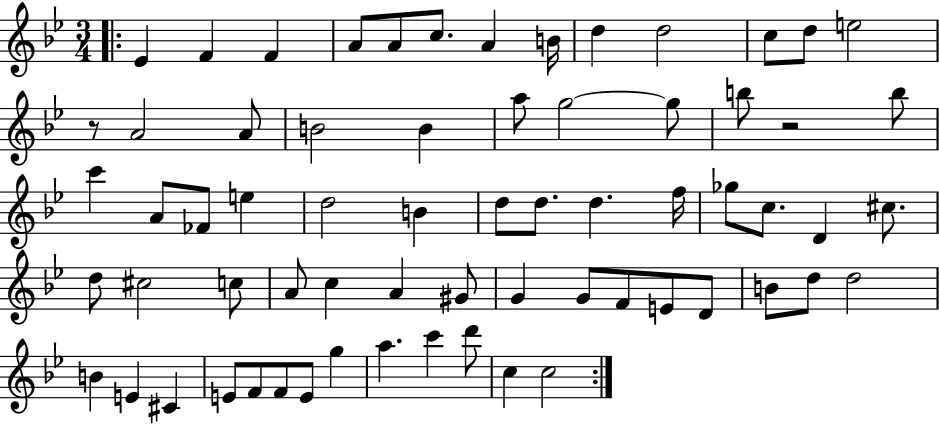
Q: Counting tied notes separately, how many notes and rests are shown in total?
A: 66